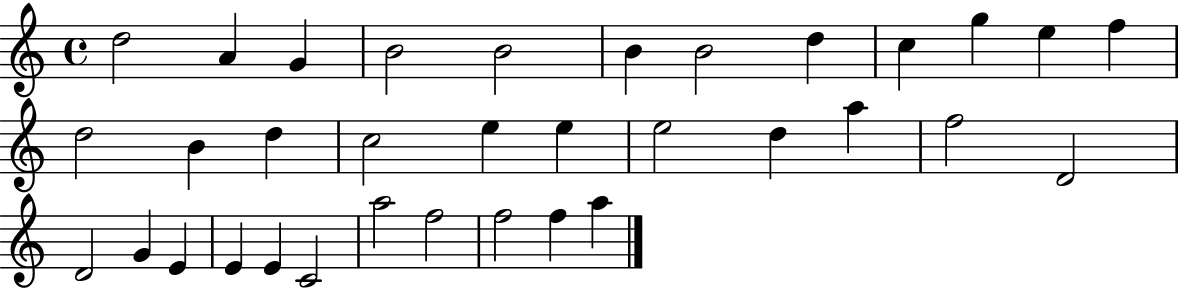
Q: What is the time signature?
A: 4/4